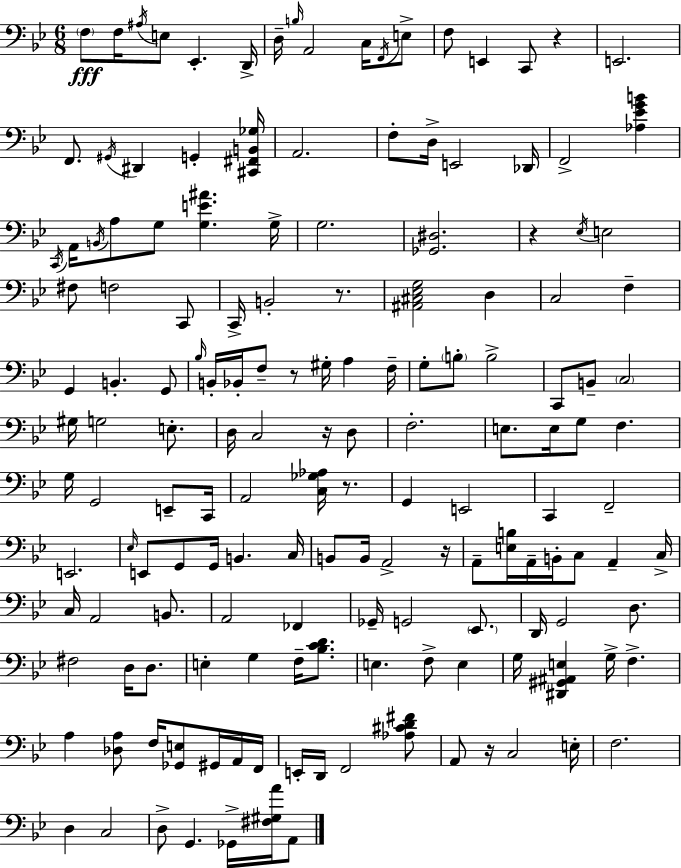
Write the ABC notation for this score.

X:1
T:
M:6/8
L:1/8
K:Gm clef=bass
!fff!F, F,/2 {/^A,/2} =E, ._E,,3 !accent!D,,/2 | !tenuto!D,/2 {=B,/2} A,,4 C,/2 {/F,,/2} !accent!=E, | F, =E,,2 C,, z2 | =E,,6 |
F,,3/2 {/^G,,/2} ^D,,2 .=G,,2 [^C,,^F,,=B,,_G,]/2 | A,,6 | .F, !accent!D,/2 =E,,4 _D,,/2 | !accent!F,,4 [_A,EG=B]2 |
{/C,,/2} A,,/2 {/=B,,/2} A, G, [G,=E^A]3 !accent!G,/2 | G,6 | [_G,,^D,]6 | z2 {/E,/2} =E,4 |
^F, =F,4 C,, | !accent!C,,/2 .=B,,4 z3/2 | [^A,,^C,E,G,]4 D,2 | C,4 !tenuto!F,2 |
G,,2 .=B,,3 G,, | {B,/2} .=B,,/2 ._B,,/2 !tenuto!F, z .^G,/2 A,2 !tenuto!F,/2 | .G, .=B, !accent!=B,4 | C,, !tenuto!=B,, C,4 |
^G,/2 =G,4 .=E,3/2 | D,/2 C,4 z/2 D, | .F,6 | =E,3/2 =E,/2 G, F,3 |
G,/2 G,,4 !tenuto!=E,, C,,/2 | A,,4 [C,_G,_A,]/2 z3/2 | G,,2 =E,,4 | C,,2 !tenuto!F,,4 |
=E,,6 | {E,/2} =E,, G,, G,,/2 =B,,3 C,/2 | =B,, =B,,/2 !accent!A,,4 z/2 | !tenuto!A,, [=E,=B,]/2 !tenuto!A,,/2 .=B,,/2 C, !tenuto!A,,2 !accent!C,/2 |
C,/2 A,,4 =B,,3/2 | A,,4 _F,,2 | !tenuto!_G,,/2 =G,,4 E,,3/2 | D,,/2 G,,4 D,3/2 |
^F,4 D,/2 D,3/2 | .=E,2 G,2 !tenuto!F,/2 [B,CD]3/2 | =E,3 !accent!F, =E,2 | G,/2 [^D,,^G,,^A,,=E,]2 !accent!=G,/2 !accent!F,3 |
A,2 [_D,A,] F,/2 [_G,,=E,] ^G,,/2 A,,/2 F,,/2 | .=E,,/2 D,,/2 F,,4 [_A,^CD^F] | A,, z/2 C,4 .=E,/2 | F,6 |
D,2 C,4 | !accent!D, G,,3 !accent!_G,,/2 [^F,^G,A]/2 A,, |]